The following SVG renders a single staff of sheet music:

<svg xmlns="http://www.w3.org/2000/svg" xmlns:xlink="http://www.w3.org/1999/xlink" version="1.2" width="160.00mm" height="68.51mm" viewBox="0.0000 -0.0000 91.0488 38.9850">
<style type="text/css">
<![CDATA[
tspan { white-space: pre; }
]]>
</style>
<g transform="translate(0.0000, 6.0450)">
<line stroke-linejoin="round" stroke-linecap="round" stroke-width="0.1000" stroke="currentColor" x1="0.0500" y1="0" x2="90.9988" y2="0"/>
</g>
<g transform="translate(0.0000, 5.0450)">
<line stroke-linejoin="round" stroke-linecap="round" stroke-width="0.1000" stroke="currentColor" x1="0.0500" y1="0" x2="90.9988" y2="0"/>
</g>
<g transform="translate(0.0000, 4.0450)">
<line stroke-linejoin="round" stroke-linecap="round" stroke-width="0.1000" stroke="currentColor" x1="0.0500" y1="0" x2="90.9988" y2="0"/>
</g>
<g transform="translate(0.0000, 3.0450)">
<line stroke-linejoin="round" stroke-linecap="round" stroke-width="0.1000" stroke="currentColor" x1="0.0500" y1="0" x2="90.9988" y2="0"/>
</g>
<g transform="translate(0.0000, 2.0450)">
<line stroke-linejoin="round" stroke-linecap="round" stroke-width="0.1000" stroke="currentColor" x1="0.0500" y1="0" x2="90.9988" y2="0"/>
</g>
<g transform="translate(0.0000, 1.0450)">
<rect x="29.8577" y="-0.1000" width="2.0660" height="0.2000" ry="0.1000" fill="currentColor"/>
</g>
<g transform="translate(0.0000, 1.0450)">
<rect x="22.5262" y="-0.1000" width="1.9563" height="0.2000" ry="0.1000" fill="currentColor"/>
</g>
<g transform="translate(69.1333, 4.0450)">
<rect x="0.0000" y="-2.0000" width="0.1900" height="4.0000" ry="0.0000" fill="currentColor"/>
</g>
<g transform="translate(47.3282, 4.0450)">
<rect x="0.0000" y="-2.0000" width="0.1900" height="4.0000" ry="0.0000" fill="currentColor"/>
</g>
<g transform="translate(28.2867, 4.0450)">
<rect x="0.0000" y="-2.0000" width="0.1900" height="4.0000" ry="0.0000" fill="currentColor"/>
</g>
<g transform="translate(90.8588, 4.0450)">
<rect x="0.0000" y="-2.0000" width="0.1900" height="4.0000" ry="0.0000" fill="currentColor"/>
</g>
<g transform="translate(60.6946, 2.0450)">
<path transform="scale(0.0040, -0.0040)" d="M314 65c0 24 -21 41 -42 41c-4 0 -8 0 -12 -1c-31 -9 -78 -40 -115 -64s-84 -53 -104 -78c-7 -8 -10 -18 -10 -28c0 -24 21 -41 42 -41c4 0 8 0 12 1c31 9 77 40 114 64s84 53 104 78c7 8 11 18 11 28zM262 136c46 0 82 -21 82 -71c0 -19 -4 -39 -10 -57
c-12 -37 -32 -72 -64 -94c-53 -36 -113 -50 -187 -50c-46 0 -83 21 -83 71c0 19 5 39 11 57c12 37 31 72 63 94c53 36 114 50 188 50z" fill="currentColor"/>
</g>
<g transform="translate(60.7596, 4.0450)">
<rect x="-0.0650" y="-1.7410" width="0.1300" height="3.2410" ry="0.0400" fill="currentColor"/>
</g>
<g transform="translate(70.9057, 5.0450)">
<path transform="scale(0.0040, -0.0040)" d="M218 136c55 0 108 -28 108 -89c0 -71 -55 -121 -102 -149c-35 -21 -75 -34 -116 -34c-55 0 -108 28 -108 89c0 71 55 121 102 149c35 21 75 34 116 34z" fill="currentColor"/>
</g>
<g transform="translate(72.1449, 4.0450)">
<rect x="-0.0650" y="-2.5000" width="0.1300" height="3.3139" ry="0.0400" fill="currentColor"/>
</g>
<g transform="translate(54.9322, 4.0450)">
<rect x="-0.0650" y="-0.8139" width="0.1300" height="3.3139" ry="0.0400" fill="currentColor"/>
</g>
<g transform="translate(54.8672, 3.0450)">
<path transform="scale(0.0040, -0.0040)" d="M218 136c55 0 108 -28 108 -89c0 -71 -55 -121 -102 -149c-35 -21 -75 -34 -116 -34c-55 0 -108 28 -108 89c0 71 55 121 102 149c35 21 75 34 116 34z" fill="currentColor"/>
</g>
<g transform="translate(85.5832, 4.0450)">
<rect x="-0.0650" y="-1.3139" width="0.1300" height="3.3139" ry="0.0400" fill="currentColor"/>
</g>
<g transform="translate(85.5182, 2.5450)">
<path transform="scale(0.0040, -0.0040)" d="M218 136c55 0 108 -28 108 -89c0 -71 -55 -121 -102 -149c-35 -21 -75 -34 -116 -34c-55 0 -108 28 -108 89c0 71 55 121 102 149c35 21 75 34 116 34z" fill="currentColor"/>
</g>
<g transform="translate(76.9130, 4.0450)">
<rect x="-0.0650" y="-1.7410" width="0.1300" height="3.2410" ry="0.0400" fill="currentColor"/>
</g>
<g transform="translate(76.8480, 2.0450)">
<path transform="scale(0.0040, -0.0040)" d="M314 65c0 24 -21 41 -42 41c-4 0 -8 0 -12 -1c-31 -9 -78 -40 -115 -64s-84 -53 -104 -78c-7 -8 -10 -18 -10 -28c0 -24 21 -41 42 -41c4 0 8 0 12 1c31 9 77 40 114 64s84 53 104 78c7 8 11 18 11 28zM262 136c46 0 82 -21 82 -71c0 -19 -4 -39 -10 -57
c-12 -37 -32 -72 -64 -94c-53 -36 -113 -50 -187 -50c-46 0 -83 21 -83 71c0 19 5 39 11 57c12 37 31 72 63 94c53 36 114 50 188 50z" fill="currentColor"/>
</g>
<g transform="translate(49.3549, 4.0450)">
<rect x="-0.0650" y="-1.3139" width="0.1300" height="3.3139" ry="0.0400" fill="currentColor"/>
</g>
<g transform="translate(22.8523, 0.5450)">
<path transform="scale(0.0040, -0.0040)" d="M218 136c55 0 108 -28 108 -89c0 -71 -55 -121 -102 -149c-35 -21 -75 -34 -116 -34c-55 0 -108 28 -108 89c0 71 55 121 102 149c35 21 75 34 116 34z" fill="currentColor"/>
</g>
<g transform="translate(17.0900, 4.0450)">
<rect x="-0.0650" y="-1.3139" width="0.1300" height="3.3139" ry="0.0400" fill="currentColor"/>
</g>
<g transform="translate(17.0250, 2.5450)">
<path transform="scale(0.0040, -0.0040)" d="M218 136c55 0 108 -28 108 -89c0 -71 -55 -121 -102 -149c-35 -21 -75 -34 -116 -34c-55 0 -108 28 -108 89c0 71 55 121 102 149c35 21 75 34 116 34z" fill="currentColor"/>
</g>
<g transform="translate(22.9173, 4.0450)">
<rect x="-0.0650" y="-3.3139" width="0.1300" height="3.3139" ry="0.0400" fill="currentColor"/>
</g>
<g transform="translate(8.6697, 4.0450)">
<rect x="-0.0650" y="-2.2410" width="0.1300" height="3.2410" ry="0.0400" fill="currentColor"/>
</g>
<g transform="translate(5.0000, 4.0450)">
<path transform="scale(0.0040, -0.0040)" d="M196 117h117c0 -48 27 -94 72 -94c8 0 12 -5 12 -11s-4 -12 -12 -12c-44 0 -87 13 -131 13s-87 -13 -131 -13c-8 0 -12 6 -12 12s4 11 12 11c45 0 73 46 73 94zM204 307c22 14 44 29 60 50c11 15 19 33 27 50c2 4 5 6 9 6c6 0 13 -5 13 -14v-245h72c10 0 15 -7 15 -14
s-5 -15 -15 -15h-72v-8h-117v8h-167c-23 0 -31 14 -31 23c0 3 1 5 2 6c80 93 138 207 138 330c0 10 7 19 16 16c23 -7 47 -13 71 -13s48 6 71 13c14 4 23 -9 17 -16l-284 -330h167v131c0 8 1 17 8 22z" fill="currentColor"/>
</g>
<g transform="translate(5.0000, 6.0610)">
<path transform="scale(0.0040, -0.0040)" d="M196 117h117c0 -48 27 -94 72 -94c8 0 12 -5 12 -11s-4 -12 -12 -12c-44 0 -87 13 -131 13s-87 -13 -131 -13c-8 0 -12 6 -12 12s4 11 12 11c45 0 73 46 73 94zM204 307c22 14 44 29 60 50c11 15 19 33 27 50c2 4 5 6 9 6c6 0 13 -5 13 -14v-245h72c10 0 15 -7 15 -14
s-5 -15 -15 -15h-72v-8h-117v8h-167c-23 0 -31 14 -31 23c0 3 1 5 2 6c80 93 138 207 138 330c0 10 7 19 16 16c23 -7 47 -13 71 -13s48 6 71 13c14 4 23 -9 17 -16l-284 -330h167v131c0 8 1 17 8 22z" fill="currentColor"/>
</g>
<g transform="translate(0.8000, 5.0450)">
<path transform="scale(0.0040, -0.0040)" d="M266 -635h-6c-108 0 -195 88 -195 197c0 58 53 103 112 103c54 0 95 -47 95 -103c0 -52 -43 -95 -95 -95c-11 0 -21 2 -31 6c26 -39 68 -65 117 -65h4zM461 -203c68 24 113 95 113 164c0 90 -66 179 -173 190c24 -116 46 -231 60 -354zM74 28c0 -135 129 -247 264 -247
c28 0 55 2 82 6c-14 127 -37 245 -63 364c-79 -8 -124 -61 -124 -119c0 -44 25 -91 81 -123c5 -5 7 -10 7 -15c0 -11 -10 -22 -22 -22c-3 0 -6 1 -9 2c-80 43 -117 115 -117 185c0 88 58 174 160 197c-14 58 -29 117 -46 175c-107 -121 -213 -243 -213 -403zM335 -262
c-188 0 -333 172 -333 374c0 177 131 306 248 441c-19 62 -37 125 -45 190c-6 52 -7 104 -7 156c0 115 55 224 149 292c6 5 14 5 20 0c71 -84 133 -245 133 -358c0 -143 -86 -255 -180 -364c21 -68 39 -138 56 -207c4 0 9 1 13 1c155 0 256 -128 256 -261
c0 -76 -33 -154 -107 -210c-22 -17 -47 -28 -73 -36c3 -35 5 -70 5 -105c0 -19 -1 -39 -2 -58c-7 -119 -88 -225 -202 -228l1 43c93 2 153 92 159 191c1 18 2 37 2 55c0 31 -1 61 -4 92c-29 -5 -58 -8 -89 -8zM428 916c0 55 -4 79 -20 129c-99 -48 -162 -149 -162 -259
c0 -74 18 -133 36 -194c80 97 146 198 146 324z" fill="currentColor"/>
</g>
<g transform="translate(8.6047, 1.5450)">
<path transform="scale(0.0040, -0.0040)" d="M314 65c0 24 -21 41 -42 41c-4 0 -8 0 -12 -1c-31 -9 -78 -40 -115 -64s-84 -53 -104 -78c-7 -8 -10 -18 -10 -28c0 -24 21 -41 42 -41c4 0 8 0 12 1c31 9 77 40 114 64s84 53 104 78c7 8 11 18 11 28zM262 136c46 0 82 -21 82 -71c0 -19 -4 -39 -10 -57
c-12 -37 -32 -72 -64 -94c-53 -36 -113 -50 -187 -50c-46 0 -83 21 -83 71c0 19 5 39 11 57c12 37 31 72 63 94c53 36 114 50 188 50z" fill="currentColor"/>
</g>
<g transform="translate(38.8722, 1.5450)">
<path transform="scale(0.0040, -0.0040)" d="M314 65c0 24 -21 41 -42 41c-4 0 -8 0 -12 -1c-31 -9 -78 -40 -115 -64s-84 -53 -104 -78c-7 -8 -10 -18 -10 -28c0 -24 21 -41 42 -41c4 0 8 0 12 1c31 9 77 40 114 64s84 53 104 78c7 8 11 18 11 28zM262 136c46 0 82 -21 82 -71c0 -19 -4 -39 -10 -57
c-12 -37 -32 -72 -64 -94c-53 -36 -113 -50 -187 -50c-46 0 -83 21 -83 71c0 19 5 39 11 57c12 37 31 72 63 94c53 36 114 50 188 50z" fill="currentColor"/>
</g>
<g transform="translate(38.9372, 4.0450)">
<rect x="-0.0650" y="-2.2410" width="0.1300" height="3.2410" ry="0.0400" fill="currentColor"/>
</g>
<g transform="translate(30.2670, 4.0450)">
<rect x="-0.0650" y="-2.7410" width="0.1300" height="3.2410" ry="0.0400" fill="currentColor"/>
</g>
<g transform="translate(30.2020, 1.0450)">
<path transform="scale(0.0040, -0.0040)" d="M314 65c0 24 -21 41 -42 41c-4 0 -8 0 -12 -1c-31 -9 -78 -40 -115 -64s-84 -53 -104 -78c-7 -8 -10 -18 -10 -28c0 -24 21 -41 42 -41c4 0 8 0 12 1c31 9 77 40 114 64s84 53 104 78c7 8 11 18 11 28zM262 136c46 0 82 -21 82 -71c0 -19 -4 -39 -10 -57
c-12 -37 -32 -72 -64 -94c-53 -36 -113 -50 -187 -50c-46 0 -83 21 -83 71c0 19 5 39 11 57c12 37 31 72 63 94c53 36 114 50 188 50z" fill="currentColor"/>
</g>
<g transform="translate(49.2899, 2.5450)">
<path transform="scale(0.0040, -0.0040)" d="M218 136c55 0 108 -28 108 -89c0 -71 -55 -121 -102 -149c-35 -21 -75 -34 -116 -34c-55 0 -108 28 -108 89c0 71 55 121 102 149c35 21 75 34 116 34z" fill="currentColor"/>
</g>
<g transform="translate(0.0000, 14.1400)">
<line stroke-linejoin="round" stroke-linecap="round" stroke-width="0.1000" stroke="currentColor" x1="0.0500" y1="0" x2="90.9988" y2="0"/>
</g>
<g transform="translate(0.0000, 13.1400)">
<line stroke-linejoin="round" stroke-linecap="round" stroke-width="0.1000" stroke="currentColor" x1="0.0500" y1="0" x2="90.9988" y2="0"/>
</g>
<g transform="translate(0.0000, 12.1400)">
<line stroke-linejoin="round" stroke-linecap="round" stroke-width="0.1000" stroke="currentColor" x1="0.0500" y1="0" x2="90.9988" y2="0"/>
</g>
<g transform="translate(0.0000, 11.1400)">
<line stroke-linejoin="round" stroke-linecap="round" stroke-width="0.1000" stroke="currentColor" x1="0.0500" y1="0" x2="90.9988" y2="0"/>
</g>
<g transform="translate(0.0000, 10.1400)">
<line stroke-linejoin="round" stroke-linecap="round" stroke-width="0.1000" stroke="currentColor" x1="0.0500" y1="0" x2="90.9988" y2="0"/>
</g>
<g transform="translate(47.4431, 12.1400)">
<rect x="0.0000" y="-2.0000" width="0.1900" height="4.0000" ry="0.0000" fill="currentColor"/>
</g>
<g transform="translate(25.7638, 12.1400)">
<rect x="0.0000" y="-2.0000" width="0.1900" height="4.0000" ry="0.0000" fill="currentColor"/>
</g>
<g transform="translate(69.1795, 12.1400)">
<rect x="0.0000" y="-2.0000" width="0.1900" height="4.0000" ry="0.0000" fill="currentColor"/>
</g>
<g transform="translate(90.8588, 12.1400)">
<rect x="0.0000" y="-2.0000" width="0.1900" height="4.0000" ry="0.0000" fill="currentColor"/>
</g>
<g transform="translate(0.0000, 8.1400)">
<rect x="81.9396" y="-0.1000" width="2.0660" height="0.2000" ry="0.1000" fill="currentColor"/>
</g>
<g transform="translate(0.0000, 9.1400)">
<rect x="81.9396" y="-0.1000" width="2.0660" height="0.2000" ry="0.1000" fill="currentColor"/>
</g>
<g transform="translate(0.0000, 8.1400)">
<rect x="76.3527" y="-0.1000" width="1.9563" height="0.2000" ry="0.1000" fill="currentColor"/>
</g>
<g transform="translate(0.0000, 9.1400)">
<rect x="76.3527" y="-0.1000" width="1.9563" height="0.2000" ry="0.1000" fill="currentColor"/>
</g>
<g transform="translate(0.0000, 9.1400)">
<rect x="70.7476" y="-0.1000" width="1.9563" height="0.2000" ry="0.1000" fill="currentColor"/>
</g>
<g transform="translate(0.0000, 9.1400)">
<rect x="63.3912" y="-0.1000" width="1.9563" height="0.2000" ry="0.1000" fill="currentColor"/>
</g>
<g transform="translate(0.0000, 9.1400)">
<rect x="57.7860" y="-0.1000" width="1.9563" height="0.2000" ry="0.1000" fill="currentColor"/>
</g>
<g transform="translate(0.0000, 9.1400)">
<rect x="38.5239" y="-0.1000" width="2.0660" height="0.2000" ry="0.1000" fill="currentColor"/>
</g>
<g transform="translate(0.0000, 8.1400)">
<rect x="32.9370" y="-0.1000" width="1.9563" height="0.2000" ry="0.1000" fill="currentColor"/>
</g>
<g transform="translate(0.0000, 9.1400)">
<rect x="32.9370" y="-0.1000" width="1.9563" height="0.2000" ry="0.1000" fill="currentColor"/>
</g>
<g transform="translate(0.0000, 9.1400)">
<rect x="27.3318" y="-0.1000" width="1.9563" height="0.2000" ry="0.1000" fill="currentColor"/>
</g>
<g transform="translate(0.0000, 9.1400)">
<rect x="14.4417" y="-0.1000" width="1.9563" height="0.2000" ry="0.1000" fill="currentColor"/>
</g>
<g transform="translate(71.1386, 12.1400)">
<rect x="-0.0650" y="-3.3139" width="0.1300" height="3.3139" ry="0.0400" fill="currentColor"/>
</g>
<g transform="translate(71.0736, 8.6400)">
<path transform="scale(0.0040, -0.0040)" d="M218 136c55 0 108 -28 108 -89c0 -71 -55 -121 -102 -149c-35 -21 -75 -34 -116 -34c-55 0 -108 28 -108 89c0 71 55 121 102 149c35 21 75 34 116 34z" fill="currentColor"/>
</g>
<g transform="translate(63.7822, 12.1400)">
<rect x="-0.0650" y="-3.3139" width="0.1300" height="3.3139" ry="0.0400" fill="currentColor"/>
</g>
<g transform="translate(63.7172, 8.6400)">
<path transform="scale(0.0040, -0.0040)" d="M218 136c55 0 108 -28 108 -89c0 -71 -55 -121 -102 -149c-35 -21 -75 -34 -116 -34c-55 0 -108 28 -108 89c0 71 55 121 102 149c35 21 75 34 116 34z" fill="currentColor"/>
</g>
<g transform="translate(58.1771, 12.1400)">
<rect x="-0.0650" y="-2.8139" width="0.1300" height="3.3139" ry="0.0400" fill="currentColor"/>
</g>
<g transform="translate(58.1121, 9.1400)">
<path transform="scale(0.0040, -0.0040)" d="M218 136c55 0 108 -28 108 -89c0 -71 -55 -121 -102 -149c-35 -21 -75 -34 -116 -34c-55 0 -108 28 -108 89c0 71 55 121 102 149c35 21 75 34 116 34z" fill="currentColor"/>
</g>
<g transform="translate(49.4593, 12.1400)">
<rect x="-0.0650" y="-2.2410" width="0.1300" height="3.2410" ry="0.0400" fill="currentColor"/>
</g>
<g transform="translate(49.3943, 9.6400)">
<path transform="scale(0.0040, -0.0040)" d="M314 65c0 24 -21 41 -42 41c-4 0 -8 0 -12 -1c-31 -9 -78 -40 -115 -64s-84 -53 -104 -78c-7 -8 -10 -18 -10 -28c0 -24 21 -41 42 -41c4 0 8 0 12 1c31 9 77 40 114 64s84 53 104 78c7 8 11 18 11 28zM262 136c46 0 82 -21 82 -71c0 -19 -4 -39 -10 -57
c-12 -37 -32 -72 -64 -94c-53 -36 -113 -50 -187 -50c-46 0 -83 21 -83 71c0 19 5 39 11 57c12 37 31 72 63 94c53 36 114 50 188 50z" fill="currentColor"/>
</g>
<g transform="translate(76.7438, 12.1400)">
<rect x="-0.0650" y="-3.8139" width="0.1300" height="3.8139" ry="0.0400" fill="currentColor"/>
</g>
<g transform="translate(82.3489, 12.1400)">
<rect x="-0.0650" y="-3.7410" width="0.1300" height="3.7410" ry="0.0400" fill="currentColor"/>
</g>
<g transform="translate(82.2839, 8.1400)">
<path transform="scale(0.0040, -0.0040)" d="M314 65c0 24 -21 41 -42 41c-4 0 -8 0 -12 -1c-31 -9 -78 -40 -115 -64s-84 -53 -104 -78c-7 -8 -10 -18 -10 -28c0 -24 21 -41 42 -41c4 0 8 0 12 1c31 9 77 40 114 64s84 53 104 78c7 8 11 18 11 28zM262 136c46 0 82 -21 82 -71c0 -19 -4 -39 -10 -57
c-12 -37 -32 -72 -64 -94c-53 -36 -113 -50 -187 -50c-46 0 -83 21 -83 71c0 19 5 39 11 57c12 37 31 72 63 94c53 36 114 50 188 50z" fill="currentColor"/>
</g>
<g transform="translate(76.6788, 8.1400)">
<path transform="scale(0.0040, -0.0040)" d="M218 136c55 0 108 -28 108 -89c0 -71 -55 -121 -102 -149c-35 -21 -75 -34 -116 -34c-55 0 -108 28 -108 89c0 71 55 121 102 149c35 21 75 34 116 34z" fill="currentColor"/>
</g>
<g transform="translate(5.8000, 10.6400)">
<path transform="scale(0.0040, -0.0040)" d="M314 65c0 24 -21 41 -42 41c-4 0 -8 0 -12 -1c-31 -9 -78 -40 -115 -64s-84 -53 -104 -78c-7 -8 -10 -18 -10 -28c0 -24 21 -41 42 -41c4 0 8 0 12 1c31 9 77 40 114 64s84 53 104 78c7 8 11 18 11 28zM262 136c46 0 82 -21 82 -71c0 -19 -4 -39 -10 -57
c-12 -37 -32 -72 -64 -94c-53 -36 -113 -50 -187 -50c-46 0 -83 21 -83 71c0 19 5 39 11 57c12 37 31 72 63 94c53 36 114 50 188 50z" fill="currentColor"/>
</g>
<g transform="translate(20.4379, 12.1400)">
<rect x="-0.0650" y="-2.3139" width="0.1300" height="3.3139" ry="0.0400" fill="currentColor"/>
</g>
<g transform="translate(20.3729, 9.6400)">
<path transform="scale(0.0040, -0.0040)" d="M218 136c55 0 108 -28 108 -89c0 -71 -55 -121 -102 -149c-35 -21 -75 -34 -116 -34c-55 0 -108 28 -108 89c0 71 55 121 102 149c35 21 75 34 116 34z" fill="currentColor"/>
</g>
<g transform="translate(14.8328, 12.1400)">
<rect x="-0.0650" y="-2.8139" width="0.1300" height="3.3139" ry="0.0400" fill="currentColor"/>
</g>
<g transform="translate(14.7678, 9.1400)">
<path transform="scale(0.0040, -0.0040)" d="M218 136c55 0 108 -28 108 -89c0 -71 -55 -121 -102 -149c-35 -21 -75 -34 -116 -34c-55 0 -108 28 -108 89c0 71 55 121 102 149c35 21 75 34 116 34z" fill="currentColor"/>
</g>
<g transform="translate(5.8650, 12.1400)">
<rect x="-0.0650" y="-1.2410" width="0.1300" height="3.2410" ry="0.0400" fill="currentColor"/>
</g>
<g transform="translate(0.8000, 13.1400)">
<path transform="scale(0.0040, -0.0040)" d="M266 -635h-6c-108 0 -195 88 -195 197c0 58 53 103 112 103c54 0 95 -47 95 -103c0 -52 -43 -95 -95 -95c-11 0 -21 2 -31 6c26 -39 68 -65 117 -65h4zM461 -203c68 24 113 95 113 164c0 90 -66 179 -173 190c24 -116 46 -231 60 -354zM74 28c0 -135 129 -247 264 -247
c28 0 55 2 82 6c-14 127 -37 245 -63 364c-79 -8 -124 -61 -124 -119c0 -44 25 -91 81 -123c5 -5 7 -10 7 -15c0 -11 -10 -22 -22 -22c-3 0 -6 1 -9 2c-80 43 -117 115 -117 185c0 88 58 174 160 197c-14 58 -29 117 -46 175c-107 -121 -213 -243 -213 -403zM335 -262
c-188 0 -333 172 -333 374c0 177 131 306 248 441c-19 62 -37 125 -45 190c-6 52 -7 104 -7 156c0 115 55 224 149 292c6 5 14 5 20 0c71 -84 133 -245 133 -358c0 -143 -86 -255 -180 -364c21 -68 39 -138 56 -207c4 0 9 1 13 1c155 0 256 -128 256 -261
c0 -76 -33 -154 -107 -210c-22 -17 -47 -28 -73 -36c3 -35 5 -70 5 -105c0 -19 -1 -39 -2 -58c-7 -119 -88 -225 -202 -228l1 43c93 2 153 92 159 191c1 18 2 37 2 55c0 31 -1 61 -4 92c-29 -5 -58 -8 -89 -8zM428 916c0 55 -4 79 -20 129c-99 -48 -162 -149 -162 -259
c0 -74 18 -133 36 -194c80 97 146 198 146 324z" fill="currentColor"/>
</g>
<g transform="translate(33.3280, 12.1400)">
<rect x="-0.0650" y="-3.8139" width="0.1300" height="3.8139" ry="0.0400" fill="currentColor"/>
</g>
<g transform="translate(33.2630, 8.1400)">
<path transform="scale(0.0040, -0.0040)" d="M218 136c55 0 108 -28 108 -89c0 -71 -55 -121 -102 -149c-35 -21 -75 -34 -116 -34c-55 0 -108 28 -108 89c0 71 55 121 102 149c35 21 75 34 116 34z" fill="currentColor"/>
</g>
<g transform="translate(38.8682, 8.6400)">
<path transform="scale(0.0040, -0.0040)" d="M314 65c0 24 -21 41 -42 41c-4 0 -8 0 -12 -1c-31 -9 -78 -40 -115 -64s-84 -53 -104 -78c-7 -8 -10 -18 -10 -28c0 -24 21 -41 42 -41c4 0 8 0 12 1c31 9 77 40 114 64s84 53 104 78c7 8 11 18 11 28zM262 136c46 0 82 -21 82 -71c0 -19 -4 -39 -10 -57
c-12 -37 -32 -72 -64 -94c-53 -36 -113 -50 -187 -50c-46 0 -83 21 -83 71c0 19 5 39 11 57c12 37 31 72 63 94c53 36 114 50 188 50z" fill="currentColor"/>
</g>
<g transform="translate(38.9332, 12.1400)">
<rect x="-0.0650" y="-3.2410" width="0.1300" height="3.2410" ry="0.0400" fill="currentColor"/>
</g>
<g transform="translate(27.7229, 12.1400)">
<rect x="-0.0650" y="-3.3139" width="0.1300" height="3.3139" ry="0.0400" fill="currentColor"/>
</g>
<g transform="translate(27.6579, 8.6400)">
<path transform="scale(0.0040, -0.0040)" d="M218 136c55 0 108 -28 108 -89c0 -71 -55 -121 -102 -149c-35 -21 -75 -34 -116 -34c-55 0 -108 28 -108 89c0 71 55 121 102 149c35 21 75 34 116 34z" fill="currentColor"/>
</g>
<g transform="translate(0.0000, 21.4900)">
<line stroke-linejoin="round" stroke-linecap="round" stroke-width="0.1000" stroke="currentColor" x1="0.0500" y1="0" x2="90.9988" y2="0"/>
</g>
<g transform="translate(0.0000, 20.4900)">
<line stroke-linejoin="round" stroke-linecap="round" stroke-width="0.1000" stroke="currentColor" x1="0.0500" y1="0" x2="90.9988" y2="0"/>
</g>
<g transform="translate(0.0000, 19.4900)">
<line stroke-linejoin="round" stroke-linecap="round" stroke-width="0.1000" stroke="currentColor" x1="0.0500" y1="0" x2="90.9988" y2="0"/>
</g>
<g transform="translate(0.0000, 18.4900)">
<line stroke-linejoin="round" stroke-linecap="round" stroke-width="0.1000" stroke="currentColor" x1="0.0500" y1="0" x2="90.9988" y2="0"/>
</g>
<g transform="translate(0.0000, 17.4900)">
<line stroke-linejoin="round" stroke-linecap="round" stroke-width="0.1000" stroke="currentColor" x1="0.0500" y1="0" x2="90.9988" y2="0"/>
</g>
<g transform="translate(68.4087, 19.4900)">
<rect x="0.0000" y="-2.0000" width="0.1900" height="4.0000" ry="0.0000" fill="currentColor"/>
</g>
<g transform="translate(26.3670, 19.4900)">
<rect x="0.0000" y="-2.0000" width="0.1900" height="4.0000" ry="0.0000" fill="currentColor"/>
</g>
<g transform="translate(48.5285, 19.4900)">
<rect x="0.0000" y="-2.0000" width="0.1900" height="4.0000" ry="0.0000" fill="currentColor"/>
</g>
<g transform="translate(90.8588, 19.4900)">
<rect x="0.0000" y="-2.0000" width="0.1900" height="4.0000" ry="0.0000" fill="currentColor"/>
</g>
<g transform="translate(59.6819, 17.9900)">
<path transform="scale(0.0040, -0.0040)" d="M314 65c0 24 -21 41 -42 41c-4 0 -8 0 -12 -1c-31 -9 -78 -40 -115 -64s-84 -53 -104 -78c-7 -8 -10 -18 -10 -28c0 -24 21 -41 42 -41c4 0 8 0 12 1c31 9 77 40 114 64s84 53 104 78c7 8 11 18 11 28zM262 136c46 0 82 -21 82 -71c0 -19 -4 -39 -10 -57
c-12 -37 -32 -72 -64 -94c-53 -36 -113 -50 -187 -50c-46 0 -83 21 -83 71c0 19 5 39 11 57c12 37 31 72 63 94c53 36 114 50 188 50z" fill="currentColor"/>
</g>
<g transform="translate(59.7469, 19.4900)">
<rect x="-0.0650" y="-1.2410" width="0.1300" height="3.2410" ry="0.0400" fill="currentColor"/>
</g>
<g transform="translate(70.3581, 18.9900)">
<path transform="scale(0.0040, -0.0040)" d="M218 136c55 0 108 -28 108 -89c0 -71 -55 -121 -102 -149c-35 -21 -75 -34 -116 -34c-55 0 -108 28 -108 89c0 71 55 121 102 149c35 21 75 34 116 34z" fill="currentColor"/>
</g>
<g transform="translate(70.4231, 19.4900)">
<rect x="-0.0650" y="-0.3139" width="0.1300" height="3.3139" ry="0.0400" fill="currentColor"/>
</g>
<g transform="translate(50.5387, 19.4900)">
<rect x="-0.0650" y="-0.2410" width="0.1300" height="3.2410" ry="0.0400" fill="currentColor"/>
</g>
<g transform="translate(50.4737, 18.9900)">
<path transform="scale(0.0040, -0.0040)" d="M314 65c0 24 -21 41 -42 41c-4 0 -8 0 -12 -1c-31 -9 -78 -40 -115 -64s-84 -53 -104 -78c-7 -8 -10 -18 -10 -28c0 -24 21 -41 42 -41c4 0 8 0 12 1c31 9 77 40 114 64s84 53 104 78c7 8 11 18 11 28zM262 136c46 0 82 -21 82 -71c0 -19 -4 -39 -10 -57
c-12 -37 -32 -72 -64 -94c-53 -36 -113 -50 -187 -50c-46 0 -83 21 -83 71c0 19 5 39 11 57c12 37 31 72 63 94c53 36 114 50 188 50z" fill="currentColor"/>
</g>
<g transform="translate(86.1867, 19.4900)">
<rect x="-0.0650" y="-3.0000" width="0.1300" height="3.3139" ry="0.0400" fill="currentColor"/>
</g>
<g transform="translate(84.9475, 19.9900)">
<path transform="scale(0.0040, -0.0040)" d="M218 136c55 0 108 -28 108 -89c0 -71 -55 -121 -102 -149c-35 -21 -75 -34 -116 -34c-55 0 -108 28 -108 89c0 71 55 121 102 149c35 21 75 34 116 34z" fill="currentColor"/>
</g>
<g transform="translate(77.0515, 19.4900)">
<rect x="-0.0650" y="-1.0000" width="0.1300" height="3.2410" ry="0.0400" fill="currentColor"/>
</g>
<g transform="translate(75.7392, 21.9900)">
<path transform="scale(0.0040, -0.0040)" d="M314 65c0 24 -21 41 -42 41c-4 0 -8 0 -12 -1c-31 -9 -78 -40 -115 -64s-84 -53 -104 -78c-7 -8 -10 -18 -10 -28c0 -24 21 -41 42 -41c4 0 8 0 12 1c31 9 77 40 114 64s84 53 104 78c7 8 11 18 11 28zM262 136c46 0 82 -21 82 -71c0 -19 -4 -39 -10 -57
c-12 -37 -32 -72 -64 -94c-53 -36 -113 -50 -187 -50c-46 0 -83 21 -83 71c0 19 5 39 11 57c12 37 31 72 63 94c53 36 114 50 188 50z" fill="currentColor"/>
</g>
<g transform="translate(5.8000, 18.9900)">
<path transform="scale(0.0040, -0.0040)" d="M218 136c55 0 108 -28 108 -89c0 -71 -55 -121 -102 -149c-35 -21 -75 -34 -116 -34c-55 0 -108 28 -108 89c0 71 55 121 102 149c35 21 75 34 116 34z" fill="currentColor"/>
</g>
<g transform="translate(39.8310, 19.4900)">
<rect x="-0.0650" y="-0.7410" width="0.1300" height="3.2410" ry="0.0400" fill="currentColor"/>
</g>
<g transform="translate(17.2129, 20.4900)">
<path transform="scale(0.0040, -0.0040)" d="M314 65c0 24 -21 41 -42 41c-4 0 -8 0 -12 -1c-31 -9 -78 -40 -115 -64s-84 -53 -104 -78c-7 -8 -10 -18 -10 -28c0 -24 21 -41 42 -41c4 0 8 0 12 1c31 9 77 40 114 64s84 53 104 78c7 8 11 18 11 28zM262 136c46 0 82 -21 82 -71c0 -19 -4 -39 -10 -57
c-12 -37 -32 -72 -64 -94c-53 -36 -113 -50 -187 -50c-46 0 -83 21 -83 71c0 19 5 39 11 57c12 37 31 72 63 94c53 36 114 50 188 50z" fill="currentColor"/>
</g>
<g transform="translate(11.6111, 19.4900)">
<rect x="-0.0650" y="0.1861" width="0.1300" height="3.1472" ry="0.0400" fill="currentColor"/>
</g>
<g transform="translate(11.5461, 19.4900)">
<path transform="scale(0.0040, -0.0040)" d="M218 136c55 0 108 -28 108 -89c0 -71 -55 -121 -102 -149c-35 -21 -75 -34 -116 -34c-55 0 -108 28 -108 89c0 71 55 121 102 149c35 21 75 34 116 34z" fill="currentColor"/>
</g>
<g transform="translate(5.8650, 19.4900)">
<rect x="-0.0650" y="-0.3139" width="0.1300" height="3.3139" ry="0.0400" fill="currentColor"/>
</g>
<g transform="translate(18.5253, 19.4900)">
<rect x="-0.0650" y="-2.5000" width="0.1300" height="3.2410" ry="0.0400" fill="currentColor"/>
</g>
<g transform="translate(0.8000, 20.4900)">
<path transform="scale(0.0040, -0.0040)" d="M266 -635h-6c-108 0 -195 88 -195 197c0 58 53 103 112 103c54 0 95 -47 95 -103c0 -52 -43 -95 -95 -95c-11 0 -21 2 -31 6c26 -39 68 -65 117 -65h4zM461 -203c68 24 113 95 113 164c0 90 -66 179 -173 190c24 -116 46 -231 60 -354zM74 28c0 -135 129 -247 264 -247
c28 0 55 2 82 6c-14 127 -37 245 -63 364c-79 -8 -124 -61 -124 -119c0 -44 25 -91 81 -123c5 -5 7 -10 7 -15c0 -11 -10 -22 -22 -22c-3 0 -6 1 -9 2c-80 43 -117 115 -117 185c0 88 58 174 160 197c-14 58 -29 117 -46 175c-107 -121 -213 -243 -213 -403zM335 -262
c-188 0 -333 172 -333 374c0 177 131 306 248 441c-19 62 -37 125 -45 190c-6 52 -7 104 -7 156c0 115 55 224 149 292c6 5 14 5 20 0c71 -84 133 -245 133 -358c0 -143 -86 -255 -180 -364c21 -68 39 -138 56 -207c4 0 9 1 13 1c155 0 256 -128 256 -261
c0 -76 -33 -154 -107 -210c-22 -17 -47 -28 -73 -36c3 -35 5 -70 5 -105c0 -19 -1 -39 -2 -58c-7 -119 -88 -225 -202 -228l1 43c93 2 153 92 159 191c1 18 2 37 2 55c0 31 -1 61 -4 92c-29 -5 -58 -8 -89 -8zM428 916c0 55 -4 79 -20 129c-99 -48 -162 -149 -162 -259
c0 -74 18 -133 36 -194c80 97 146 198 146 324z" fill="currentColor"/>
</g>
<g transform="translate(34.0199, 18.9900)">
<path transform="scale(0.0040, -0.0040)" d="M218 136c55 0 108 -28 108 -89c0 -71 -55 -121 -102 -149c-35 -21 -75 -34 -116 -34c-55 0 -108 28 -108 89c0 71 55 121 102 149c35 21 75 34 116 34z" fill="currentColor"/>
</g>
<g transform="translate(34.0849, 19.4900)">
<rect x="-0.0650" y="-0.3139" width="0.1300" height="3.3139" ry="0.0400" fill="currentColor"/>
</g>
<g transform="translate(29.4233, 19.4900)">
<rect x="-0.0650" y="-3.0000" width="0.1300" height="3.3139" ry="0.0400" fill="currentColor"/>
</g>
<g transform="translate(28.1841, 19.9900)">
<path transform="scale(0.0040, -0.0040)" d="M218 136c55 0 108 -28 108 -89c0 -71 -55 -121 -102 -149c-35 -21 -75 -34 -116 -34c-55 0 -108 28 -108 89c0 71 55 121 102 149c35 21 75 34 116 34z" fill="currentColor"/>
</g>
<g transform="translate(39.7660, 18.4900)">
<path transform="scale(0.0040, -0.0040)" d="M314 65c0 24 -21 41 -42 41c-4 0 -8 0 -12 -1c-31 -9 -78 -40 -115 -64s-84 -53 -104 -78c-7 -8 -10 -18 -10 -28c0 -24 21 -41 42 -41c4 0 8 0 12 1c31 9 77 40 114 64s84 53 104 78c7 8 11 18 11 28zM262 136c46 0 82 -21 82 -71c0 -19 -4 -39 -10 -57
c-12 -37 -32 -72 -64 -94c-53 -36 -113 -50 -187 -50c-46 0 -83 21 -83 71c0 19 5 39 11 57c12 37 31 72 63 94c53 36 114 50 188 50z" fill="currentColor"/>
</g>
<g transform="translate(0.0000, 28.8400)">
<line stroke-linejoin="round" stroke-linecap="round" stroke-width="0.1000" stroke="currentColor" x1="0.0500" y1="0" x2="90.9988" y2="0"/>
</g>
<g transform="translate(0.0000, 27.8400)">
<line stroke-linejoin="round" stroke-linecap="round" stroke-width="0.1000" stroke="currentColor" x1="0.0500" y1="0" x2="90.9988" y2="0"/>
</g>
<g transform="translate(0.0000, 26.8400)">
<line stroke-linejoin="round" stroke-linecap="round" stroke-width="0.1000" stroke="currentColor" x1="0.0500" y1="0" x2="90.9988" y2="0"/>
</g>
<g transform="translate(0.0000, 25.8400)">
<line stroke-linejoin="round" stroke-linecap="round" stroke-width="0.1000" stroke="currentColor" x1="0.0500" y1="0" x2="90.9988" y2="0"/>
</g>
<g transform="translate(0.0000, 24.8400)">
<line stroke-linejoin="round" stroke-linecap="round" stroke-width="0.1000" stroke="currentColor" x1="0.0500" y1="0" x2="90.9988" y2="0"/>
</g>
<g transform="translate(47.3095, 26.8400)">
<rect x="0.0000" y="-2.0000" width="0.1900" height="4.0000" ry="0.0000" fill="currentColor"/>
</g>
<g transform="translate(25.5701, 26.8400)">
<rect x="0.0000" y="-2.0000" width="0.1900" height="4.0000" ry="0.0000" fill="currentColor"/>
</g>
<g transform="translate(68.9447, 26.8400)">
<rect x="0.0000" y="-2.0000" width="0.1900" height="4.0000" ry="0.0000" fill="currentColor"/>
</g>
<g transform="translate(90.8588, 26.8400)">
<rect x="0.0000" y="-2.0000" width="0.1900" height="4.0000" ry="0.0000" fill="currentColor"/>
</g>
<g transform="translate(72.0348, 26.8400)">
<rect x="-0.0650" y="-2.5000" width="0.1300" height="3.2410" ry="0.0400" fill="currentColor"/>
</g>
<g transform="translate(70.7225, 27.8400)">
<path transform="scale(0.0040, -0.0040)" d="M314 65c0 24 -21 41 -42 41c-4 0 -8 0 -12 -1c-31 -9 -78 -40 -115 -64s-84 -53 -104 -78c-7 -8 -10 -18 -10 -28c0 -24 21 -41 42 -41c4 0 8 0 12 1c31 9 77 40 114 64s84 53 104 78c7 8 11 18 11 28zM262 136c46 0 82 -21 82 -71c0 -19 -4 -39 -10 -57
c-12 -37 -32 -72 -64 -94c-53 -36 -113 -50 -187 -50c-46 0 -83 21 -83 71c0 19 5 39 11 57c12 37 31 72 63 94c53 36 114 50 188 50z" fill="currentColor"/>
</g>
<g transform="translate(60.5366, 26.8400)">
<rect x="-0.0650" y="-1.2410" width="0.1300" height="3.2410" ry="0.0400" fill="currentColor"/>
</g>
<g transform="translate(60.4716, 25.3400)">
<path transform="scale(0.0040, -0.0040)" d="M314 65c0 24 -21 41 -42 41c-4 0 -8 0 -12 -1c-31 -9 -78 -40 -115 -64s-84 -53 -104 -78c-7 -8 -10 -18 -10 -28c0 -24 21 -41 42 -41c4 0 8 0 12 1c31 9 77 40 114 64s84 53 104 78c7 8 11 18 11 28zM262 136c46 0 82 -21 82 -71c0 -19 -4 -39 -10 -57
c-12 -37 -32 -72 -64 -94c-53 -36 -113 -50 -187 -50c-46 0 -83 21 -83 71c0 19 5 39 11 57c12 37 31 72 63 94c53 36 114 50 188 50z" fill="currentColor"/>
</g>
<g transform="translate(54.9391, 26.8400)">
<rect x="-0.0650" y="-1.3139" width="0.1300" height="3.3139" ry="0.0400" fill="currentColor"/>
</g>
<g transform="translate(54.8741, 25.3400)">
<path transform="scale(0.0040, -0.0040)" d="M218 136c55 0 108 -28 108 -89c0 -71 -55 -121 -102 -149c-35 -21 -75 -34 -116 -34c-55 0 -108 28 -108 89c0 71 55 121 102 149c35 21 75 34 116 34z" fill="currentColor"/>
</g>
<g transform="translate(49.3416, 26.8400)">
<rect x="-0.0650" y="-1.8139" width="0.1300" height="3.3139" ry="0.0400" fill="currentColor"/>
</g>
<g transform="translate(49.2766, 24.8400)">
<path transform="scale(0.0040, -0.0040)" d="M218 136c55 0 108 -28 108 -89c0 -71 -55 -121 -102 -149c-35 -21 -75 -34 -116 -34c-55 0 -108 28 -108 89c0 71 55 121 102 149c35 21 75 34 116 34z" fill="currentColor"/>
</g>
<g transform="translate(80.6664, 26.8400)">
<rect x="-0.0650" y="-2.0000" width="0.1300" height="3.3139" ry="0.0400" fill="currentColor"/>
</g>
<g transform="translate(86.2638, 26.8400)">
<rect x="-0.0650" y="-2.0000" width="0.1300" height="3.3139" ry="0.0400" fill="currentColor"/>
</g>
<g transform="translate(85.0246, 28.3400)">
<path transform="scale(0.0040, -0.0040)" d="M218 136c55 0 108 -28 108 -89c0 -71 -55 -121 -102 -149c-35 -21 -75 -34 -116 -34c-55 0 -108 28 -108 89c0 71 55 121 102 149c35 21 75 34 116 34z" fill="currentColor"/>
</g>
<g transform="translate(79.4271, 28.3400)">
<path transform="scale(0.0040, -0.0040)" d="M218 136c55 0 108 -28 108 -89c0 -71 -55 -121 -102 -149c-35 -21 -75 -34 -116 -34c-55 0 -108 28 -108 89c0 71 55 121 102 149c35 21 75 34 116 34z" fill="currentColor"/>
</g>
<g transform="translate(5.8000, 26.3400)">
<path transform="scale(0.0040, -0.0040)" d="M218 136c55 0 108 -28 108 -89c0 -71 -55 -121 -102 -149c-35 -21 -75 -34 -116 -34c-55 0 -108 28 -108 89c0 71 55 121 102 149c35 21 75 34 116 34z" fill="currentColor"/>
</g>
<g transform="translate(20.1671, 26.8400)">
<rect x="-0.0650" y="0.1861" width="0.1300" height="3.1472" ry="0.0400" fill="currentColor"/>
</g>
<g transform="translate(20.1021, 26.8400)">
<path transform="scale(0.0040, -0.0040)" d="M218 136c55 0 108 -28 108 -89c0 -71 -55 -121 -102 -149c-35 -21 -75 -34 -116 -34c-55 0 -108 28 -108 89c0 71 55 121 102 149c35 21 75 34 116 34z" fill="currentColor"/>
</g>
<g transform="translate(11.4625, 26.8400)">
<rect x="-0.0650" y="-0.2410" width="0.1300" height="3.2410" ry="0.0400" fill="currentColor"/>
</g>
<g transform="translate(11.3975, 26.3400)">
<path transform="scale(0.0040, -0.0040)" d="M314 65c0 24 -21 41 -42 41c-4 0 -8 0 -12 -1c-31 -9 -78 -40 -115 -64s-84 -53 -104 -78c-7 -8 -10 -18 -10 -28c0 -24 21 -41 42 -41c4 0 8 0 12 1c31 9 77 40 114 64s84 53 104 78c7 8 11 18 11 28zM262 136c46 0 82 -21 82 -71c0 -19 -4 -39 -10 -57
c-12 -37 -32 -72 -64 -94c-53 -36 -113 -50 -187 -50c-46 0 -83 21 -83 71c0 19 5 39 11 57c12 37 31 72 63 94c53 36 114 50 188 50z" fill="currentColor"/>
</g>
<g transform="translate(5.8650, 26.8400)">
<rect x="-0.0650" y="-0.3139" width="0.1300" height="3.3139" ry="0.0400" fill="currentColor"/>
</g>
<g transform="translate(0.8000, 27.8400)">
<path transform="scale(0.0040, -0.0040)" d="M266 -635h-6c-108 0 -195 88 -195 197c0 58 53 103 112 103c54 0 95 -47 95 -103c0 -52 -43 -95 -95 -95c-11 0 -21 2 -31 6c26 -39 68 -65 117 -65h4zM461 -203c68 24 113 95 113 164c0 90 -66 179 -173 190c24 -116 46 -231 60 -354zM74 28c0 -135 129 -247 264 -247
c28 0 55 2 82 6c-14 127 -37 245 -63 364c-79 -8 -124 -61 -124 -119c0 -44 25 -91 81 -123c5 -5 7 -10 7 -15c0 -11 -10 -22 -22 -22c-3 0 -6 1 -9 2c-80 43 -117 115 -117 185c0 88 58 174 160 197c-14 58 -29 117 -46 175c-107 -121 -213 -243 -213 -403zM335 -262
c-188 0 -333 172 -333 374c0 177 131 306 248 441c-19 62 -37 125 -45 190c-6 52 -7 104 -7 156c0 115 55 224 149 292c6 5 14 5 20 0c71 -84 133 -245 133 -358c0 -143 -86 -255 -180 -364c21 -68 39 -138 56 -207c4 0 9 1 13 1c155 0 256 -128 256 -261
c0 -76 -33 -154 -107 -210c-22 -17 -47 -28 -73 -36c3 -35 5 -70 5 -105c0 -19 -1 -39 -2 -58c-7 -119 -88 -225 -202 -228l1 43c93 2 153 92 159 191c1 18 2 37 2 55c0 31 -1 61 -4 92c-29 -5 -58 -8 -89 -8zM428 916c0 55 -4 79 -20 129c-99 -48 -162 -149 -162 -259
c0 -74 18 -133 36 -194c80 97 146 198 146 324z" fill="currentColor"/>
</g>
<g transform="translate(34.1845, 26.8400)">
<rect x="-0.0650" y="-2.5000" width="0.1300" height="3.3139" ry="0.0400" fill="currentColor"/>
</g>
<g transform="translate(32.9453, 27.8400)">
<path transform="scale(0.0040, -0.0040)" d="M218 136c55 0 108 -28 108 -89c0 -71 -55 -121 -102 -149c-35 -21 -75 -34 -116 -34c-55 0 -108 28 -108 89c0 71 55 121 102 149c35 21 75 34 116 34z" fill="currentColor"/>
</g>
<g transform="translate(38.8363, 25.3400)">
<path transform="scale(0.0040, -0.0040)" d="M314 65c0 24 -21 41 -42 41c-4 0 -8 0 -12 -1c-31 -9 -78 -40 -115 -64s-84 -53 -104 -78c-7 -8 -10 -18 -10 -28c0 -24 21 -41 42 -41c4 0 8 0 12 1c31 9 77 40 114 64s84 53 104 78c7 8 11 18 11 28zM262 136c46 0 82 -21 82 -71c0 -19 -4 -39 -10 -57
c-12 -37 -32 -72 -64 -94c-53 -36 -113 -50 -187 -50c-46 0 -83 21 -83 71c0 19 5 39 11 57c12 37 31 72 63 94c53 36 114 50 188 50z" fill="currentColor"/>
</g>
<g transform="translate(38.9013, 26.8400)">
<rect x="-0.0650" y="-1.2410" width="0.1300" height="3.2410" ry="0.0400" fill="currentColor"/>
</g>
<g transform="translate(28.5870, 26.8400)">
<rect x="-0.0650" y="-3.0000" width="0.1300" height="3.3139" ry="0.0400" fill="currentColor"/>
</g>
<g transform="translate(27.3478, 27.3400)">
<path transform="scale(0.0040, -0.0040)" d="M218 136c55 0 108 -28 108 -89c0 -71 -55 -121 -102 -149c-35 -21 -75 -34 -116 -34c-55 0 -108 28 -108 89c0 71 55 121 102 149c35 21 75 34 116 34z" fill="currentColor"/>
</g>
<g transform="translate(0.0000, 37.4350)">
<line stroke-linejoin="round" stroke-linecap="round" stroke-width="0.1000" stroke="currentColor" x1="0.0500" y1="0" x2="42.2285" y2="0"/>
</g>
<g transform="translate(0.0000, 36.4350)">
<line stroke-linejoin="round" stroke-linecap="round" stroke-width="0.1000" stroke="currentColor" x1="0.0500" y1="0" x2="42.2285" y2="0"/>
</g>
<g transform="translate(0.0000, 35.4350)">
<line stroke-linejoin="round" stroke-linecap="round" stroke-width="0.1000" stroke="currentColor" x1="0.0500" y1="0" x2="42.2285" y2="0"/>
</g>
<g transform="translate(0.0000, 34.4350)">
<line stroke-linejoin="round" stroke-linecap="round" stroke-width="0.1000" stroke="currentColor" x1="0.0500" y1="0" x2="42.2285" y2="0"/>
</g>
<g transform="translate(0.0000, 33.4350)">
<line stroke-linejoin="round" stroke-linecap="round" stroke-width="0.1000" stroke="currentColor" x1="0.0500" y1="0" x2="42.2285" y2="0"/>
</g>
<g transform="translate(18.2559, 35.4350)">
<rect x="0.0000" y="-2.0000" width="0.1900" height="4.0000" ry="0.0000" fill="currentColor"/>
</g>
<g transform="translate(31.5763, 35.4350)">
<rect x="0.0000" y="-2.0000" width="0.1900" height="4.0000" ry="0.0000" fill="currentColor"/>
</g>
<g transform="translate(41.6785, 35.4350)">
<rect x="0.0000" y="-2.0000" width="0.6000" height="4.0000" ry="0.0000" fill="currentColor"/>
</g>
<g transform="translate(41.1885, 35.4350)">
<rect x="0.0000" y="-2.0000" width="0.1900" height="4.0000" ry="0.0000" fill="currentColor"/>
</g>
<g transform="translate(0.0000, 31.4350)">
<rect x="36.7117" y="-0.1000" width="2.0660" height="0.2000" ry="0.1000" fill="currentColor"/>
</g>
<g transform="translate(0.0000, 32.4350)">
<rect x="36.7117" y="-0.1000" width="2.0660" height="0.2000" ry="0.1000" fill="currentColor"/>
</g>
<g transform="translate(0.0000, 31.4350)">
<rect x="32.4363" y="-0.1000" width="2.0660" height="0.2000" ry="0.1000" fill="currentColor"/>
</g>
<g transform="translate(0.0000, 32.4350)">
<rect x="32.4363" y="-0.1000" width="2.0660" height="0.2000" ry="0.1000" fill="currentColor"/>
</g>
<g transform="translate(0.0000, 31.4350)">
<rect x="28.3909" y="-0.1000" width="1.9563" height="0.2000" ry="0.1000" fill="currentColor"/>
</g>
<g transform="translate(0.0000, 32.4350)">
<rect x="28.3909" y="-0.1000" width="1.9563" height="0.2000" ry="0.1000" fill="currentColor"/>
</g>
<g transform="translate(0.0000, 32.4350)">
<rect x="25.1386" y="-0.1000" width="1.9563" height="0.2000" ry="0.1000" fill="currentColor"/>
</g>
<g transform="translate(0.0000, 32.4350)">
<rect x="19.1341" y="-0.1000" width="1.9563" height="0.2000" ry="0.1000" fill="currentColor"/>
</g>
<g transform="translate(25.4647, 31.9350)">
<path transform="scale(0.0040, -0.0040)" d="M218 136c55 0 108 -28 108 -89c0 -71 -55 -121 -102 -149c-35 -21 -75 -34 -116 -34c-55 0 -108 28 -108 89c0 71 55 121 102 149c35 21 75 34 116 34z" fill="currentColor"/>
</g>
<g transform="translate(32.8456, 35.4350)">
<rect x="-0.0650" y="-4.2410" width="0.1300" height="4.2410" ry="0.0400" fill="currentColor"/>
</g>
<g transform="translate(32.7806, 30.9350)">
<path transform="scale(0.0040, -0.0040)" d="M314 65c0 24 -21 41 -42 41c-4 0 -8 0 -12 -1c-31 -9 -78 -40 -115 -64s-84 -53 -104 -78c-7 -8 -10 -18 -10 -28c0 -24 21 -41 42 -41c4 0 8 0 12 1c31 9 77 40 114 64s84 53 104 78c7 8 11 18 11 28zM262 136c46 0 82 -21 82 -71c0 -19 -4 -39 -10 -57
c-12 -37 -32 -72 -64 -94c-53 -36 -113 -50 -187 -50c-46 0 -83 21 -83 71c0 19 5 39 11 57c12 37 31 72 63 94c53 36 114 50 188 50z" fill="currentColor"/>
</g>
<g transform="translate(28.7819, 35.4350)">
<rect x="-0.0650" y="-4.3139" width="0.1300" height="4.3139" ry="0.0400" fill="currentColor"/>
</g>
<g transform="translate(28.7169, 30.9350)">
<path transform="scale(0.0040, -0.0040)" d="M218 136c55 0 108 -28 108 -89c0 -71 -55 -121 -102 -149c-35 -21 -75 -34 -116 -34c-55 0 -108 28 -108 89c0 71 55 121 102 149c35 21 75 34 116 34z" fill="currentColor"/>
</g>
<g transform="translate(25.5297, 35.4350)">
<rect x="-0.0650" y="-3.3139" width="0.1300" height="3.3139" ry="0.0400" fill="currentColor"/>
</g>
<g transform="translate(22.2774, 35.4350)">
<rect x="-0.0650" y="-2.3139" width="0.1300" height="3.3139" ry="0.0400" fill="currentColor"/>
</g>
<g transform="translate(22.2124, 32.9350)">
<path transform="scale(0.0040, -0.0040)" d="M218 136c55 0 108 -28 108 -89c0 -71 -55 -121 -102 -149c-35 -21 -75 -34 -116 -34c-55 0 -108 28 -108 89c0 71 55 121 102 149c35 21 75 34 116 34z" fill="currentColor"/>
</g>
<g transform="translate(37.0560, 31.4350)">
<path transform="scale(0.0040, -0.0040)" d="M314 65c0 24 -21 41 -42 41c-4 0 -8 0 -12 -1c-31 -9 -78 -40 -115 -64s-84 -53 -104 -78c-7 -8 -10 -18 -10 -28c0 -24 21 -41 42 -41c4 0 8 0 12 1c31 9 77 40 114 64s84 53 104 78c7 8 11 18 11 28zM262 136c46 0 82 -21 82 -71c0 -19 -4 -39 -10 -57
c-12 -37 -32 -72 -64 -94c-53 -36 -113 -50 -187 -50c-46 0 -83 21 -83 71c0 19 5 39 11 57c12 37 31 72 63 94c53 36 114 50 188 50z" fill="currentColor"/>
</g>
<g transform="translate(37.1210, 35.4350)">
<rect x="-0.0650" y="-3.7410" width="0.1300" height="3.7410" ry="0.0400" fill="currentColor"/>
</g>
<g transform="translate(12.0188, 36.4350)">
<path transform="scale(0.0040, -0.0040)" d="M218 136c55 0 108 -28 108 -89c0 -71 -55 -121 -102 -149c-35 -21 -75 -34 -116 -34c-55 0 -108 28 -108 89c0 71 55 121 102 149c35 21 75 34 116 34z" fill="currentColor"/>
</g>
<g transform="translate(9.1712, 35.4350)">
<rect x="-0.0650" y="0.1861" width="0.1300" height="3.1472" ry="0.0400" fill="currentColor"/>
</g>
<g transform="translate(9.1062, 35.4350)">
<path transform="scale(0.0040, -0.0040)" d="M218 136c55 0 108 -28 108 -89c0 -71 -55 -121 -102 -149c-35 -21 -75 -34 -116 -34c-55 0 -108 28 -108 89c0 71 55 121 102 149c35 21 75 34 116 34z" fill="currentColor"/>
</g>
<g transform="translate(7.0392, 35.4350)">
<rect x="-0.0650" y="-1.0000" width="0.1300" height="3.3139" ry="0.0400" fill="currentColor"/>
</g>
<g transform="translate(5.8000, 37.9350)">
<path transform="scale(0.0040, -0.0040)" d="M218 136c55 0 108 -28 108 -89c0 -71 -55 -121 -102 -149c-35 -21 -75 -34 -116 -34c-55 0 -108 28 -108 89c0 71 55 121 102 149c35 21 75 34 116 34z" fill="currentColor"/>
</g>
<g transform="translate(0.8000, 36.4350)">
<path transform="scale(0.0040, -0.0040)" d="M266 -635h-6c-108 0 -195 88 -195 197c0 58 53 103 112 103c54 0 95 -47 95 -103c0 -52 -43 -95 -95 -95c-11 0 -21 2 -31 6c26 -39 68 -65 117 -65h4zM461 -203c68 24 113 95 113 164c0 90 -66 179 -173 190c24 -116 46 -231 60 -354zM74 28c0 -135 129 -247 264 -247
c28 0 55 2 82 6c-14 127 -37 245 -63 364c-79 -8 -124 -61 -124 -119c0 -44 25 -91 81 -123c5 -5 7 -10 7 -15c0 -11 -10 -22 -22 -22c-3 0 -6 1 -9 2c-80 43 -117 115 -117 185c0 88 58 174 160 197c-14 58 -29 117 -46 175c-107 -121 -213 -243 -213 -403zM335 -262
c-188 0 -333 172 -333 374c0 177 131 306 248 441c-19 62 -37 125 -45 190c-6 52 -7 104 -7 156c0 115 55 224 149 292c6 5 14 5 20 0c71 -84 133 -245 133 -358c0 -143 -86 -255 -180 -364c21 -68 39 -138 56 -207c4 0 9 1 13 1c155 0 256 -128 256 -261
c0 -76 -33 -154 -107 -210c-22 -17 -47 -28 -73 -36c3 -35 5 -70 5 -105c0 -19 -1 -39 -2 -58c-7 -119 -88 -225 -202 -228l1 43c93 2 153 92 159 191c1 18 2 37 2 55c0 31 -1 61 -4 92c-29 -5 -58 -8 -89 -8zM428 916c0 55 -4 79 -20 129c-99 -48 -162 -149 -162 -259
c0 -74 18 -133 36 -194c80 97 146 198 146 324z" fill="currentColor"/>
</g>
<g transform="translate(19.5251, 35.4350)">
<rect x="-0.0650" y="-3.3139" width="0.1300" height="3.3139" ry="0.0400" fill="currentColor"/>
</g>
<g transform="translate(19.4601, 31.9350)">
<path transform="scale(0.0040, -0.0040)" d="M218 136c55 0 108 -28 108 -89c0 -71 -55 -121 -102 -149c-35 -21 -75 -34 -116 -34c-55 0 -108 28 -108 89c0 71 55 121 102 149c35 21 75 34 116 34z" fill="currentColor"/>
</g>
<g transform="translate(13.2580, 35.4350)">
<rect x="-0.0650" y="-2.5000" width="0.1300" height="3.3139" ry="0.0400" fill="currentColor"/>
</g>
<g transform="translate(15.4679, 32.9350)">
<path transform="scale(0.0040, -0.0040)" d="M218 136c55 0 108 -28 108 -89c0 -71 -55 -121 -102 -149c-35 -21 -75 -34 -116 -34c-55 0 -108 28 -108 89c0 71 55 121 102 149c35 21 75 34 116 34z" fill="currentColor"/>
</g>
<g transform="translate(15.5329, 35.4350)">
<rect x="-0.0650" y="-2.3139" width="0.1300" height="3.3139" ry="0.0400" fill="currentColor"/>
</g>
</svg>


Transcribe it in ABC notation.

X:1
T:
M:4/4
L:1/8
K:C
g4 e2 b2 | a4 g4 | e2 d2 f4 | G2 f4 e2 |
e4 a2 g2 | b2 c'2 b4 | g4 a2 b2 | b2 c'2 c'4 |
c2 B2 G4 | A2 c2 d4 | c4 e4 | c2 D4 A2 |
c2 c4 B2 | A2 G2 e4 | f2 e2 e4 | G4 F2 F2 |
D2 B2 G2 g2 | b2 g2 b2 d'2 | d'4 c'4 |]